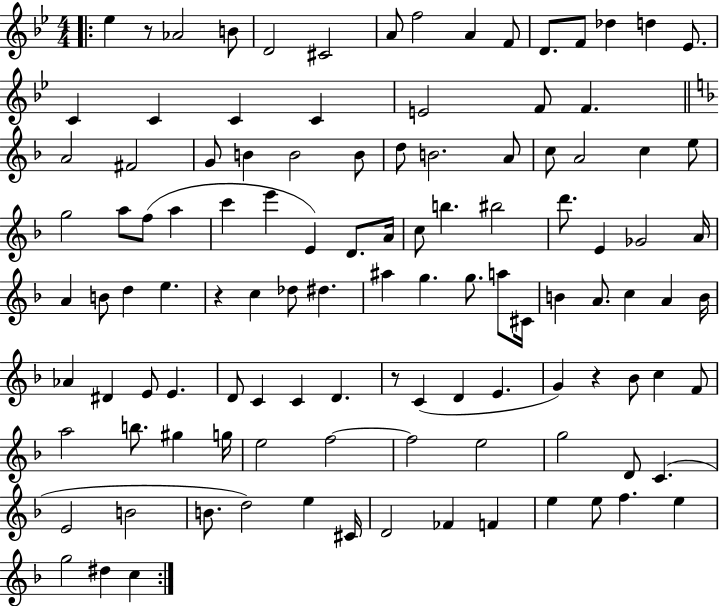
{
  \clef treble
  \numericTimeSignature
  \time 4/4
  \key bes \major
  \repeat volta 2 { \bar ".|:" ees''4 r8 aes'2 b'8 | d'2 cis'2 | a'8 f''2 a'4 f'8 | d'8. f'8 des''4 d''4 ees'8. | \break c'4 c'4 c'4 c'4 | e'2 f'8 f'4. | \bar "||" \break \key d \minor a'2 fis'2 | g'8 b'4 b'2 b'8 | d''8 b'2. a'8 | c''8 a'2 c''4 e''8 | \break g''2 a''8 f''8( a''4 | c'''4 e'''4 e'4) d'8. a'16 | c''8 b''4. bis''2 | d'''8. e'4 ges'2 a'16 | \break a'4 b'8 d''4 e''4. | r4 c''4 des''8 dis''4. | ais''4 g''4. g''8. a''8 cis'16 | b'4 a'8. c''4 a'4 b'16 | \break aes'4 dis'4 e'8 e'4. | d'8 c'4 c'4 d'4. | r8 c'4( d'4 e'4. | g'4) r4 bes'8 c''4 f'8 | \break a''2 b''8. gis''4 g''16 | e''2 f''2~ | f''2 e''2 | g''2 d'8 c'4.( | \break e'2 b'2 | b'8. d''2) e''4 cis'16 | d'2 fes'4 f'4 | e''4 e''8 f''4. e''4 | \break g''2 dis''4 c''4 | }
}